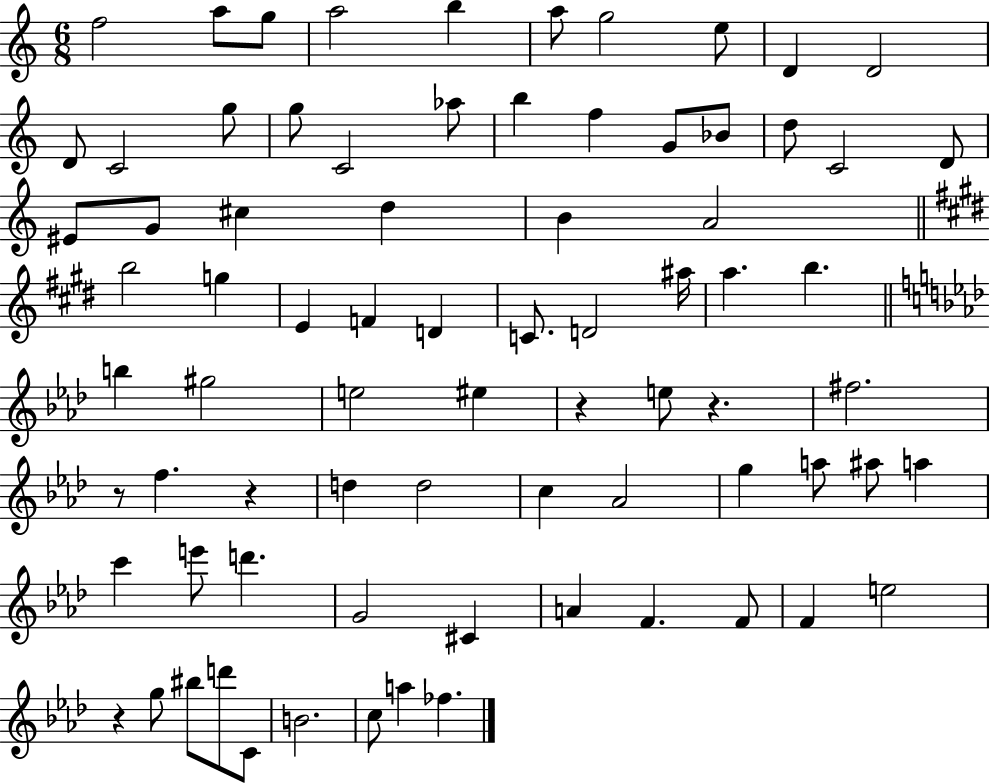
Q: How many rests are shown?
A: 5